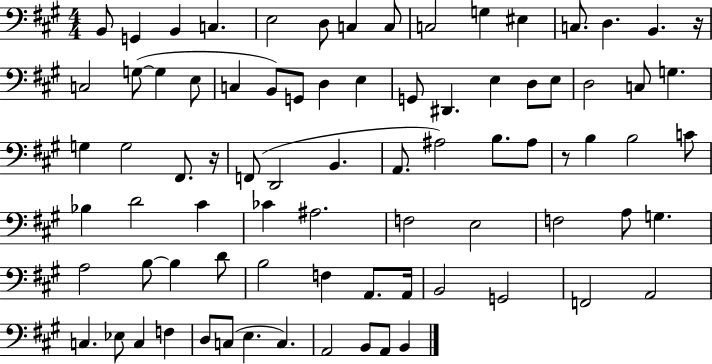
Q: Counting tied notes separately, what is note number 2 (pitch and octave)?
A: G2